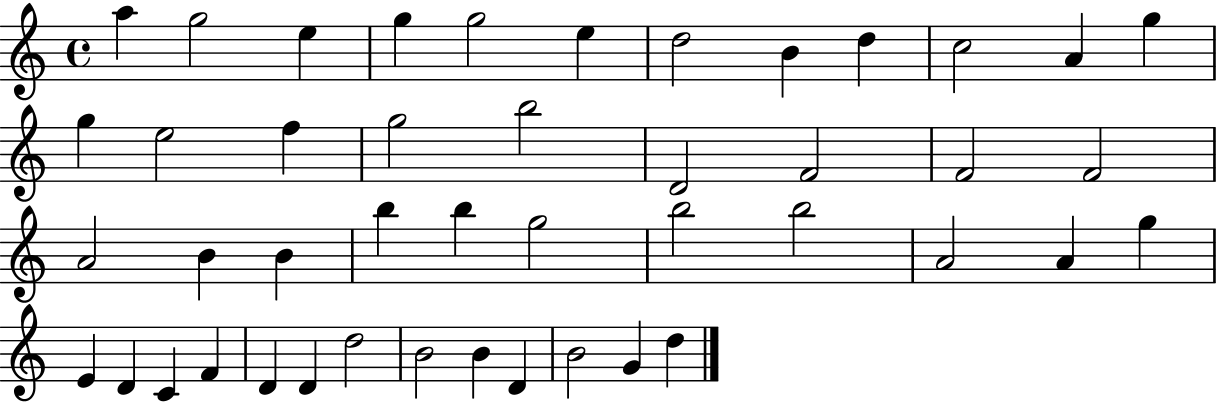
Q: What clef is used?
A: treble